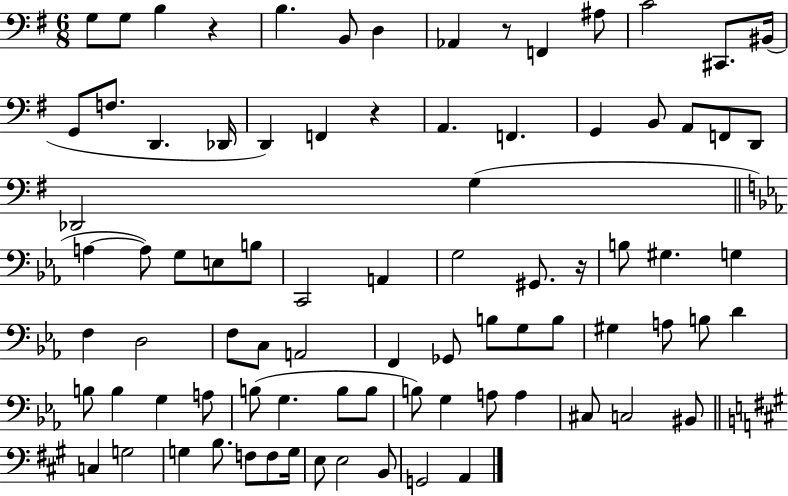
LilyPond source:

{
  \clef bass
  \numericTimeSignature
  \time 6/8
  \key g \major
  g8 g8 b4 r4 | b4. b,8 d4 | aes,4 r8 f,4 ais8 | c'2 cis,8. bis,16( | \break g,8 f8. d,4. des,16 | d,4) f,4 r4 | a,4. f,4. | g,4 b,8 a,8 f,8 d,8 | \break des,2 g4( | \bar "||" \break \key c \minor a4~ a8) g8 e8 b8 | c,2 a,4 | g2 gis,8. r16 | b8 gis4. g4 | \break f4 d2 | f8 c8 a,2 | f,4 ges,8 b8 g8 b8 | gis4 a8 b8 d'4 | \break b8 b4 g4 a8 | b8( g4. b8 b8 | b8) g4 a8 a4 | cis8 c2 bis,8 | \break \bar "||" \break \key a \major c4 g2 | g4 b8. f8 f8 g16 | e8 e2 b,8 | g,2 a,4 | \break \bar "|."
}